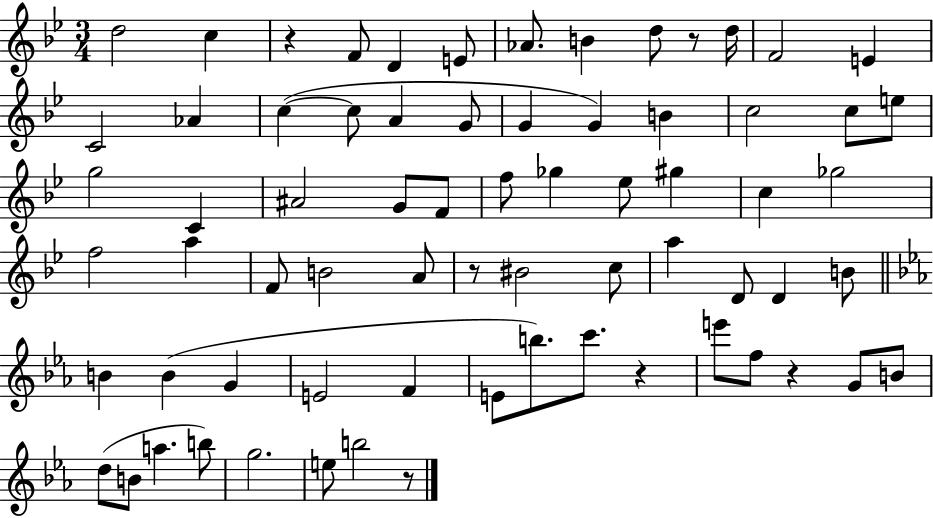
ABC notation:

X:1
T:
M:3/4
L:1/8
K:Bb
d4 c2 | z2 F D2 =E | _A3/2 =B2 d z d/2 | F4 =E2 |
C4 _A2 | (c2- c A2 G | G2 G2) =B2 | c4 c =e |
g4 C2 | ^A4 G F | f _g2 e ^g2 | c2 _g4 |
f4 a2 | F =B4 A | z ^B4 c | a2 D D2 =B ||
K:Eb
=B2 (=B2 G2 | =E4 F2 | =E =b3/2) c'3/2 z2 | =e' f z2 G =B |
(d =B =a3 =b) | g6 | =e =b4 z |]